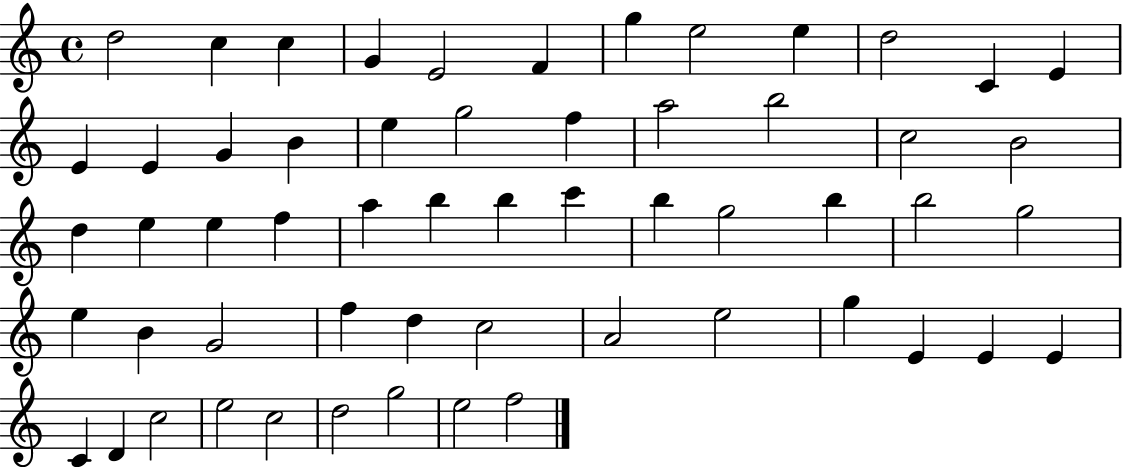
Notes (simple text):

D5/h C5/q C5/q G4/q E4/h F4/q G5/q E5/h E5/q D5/h C4/q E4/q E4/q E4/q G4/q B4/q E5/q G5/h F5/q A5/h B5/h C5/h B4/h D5/q E5/q E5/q F5/q A5/q B5/q B5/q C6/q B5/q G5/h B5/q B5/h G5/h E5/q B4/q G4/h F5/q D5/q C5/h A4/h E5/h G5/q E4/q E4/q E4/q C4/q D4/q C5/h E5/h C5/h D5/h G5/h E5/h F5/h